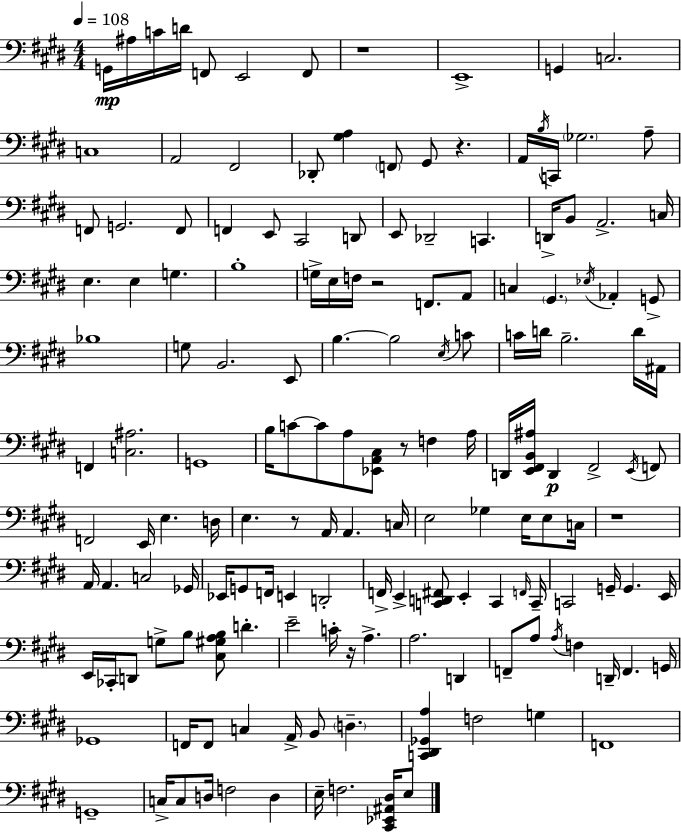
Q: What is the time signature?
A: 4/4